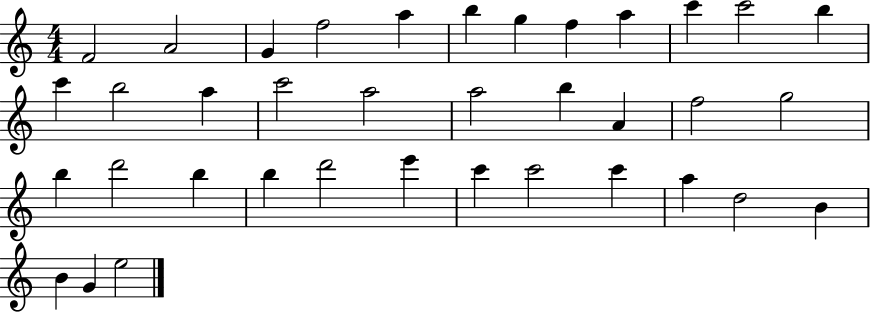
F4/h A4/h G4/q F5/h A5/q B5/q G5/q F5/q A5/q C6/q C6/h B5/q C6/q B5/h A5/q C6/h A5/h A5/h B5/q A4/q F5/h G5/h B5/q D6/h B5/q B5/q D6/h E6/q C6/q C6/h C6/q A5/q D5/h B4/q B4/q G4/q E5/h